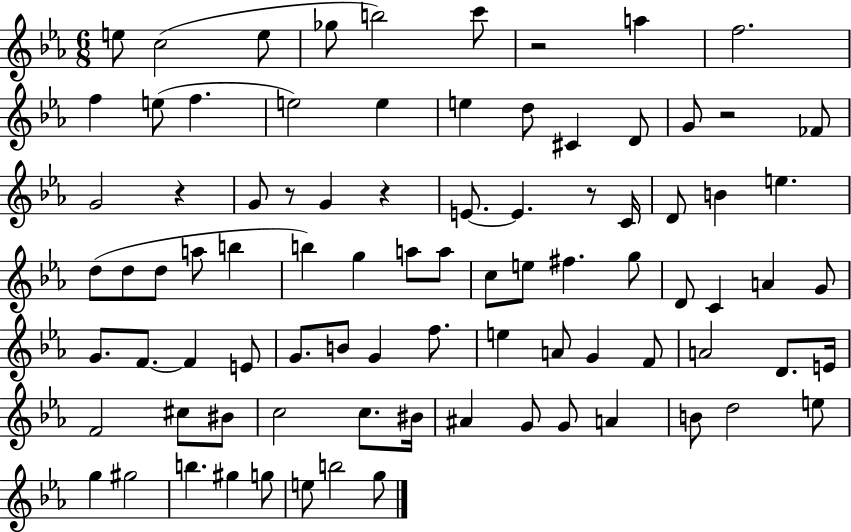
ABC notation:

X:1
T:
M:6/8
L:1/8
K:Eb
=e (c4 =e | _g =b4) c' | z4 =a2 | f6 |
f2 (=e f3 | =e4) =e2 | =e2 d ^C2 D | G z4 _F |
G4 z2 | G z G2 z2 | =E3/2- =E3 z C/2 | D =B2 =e3 |
(d d d =a =b2 | =b2) g2 =a =a | c =e ^f3 g | D C2 =A2 G |
G3/2 F3/2- F2 =E | G3/2 =B G2 f3/2 | =e2 =A G2 F | =A4 D3/2 =E/2 |
F4 ^c ^B | c4 c3/2 ^B/2 | ^A2 G G =A2 | =B d4 =e |
g2 ^g4 | =b3 ^g2 =g | =e =b4 g |]